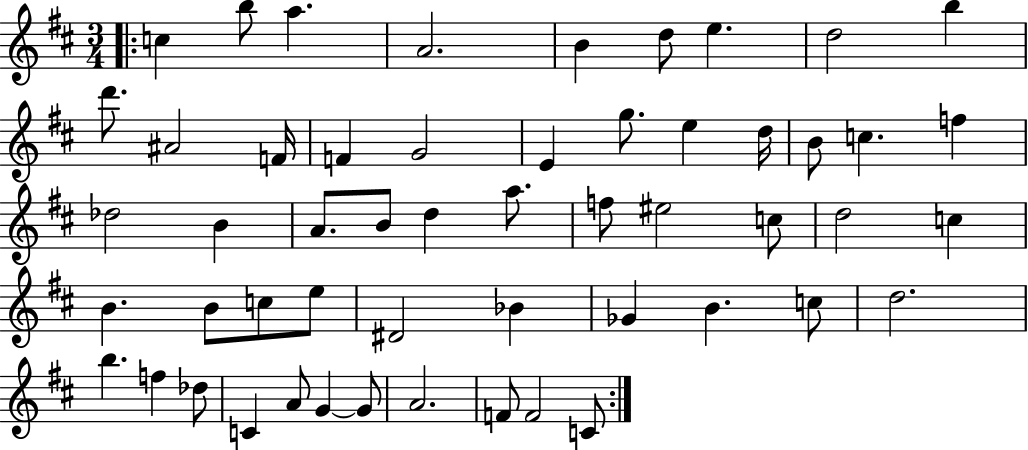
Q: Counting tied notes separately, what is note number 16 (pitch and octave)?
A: G5